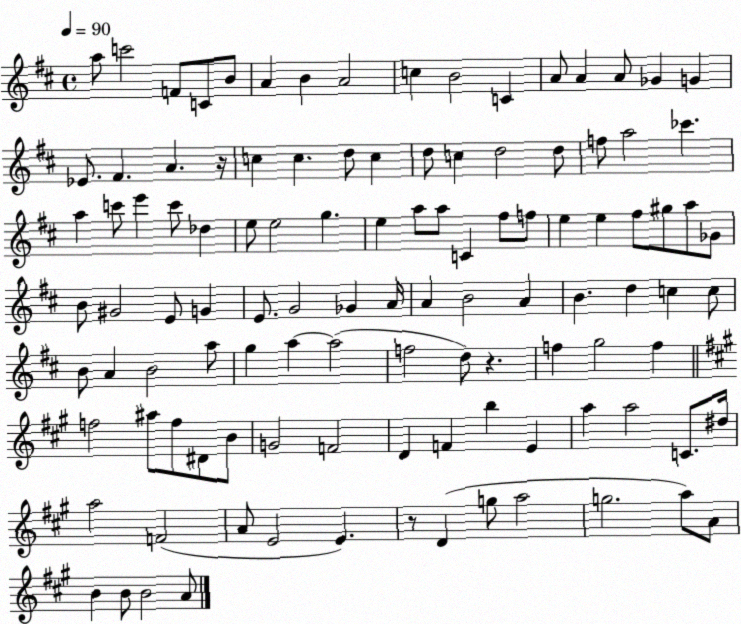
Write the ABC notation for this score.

X:1
T:
M:C
L:1/8
Q:1/4=90
K:D
a =c'4 =F =C B | A2 B2 A4 | =c2 B4 =C2 | A A2 A _G2 =G2 |
_E3/2 F3 A3 z/2 | =c2 =c3 d =c2 | d =c2 d4 d | =f a4 _c'3 |
a2 =c' e'2 =c' _d2 | e e4 g3 | e2 a a =C2 f =f | e2 e2 f ^g a _G |
B ^G4 E =G2 | E3/2 G4 _G2 A/2 | A2 B4 A2 | B3 d2 =c2 =c |
B A2 B4 a | g2 a2- (a4 | =f4 d) z3 | =f2 g4 =f2 ||
K:A
=f4 ^a =f ^D B | =G4 =F4 | D2 =F2 b2 E2 | a2 a4 =C3/2 ^d/2 |
a4 (=F4 | A E4 E3) | z (D2 =g a4 | =g6 a) A |
B2 B B4 A |]